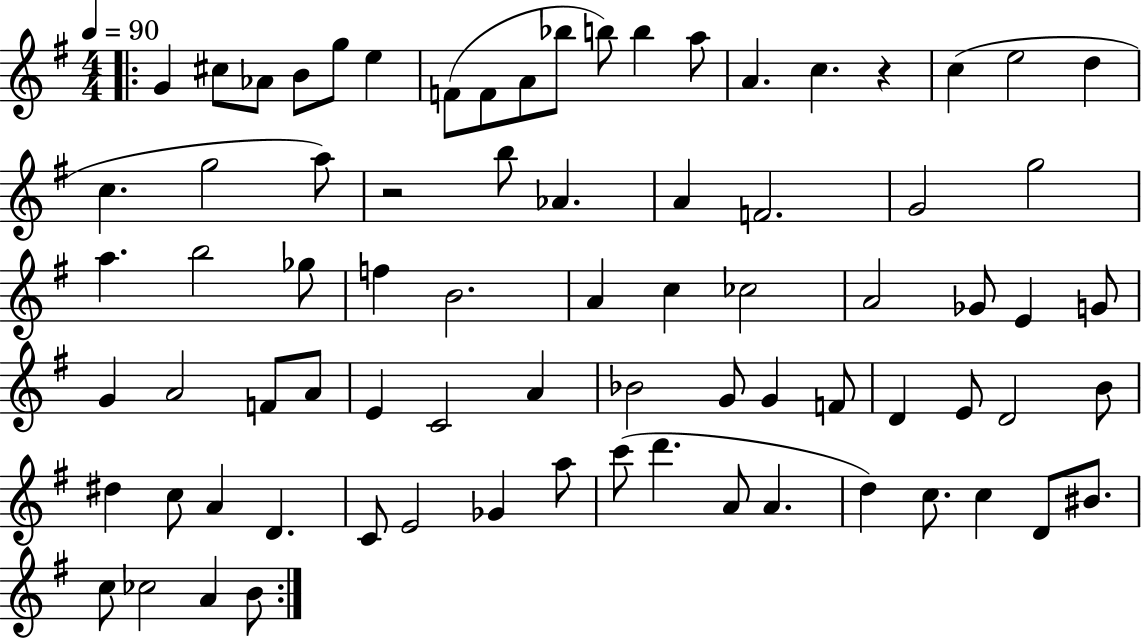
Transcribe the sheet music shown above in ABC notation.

X:1
T:
M:4/4
L:1/8
Q:1/4=90
K:G
|: G2 ^c _A B g e2 | (=F =F A _b =b) =b2 a | A3 c3 z2 | (c2 e4 d2 |
c3 g4 a) | z4 b _A3 | A2 =F6 | G4 g4 |
a3 b4 _g | =f2 B6 | A2 c2 _c4 | A4 _G E2 =G |
G2 A4 =F A | E2 C4 A2 | _B4 G G2 =F | D2 E D4 B |
^d2 c A2 =D3 | C E4 _G2 a | (c' d'3 A A3 | d2) c3/2 c2 D ^B3/2 |
c _c4 A2 B :|